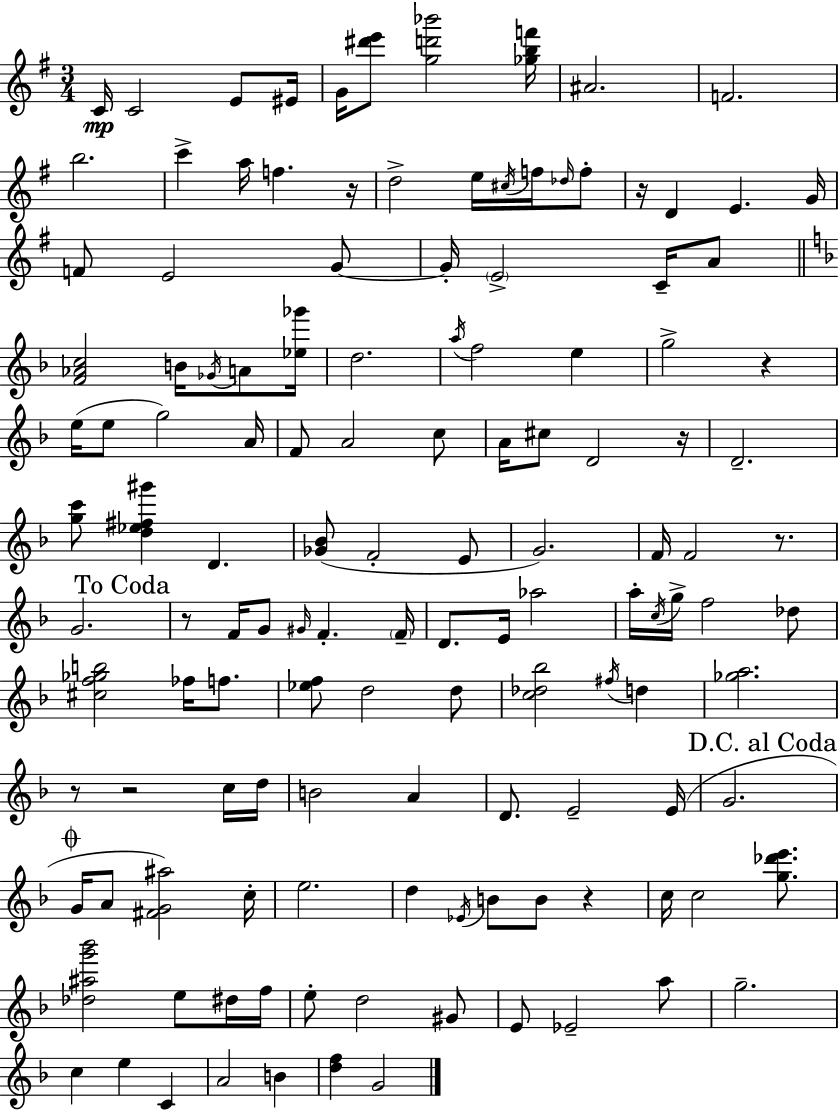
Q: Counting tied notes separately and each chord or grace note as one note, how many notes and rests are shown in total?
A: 131